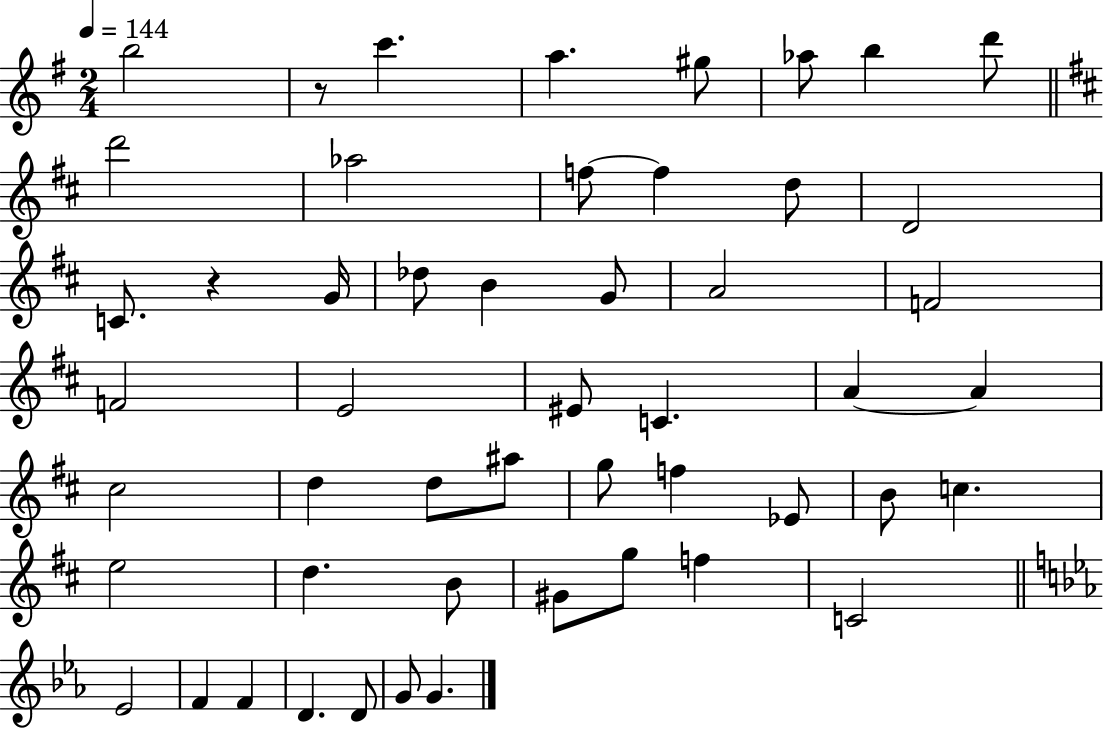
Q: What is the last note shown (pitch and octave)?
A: G4